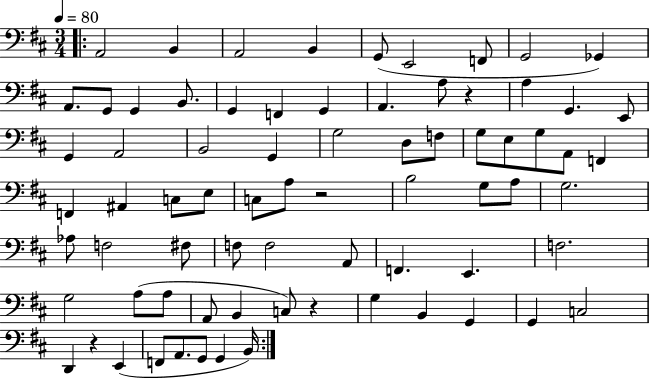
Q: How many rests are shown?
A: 4